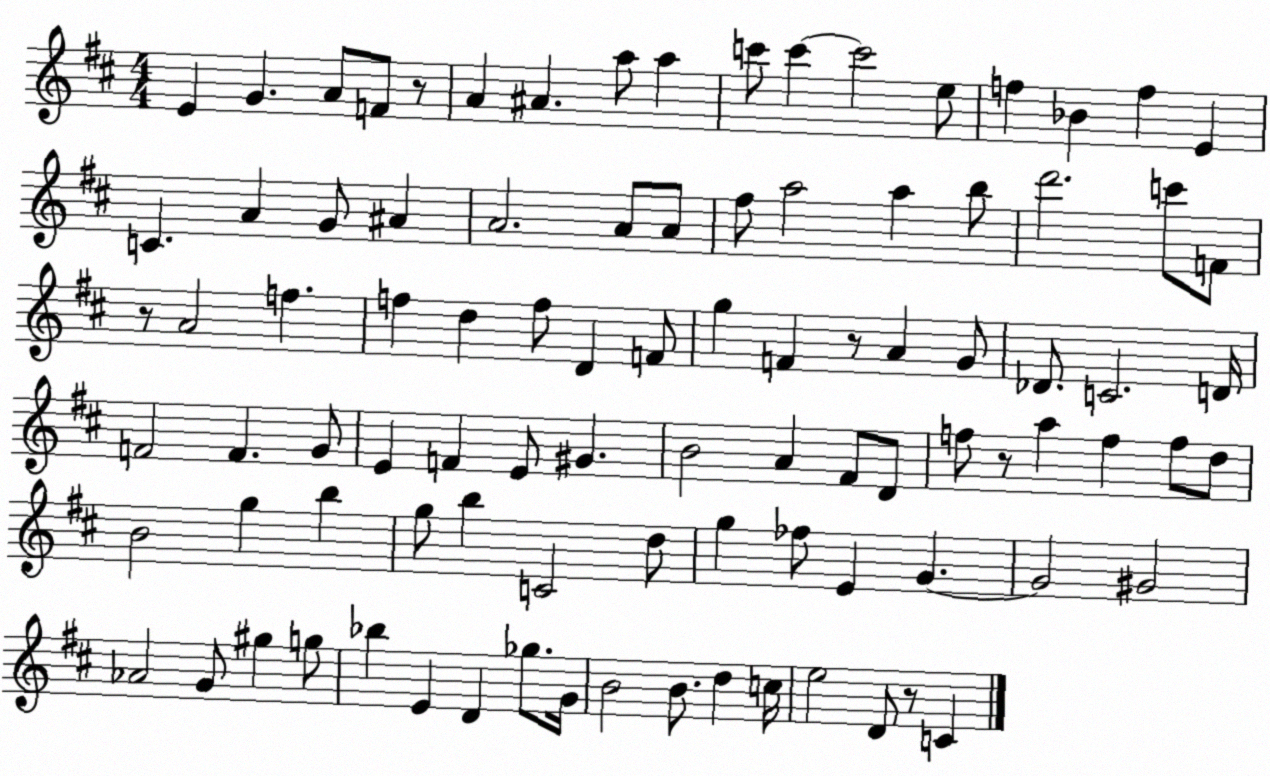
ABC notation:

X:1
T:
M:4/4
L:1/8
K:D
E2 G3 A =F z | A2 ^A3 =a =a2 | =c' =c'2- =c'4 e | =f2 _B2 =f2 E2 |
=C3 A2 G ^A2 | A6 A A | f a4 a2 b | d'6 =c' =F |
z A4 =f3 | =f2 d2 =f D2 =F | g2 =F2 z A2 G | _D3/2 =C6 =D/2 |
=F4 =F3 G | E2 =F2 E ^G3 | B4 A2 F D | =f z a2 =f2 =f d |
B4 g2 b2 | g b2 =C4 d | g2 _f E2 G3- | G4 ^G4 |
_A4 G ^g2 =g | _b2 E2 D2 _g3/2 =G/2 | B4 B3/2 d2 =c/2 | e4 D z =C2 |]